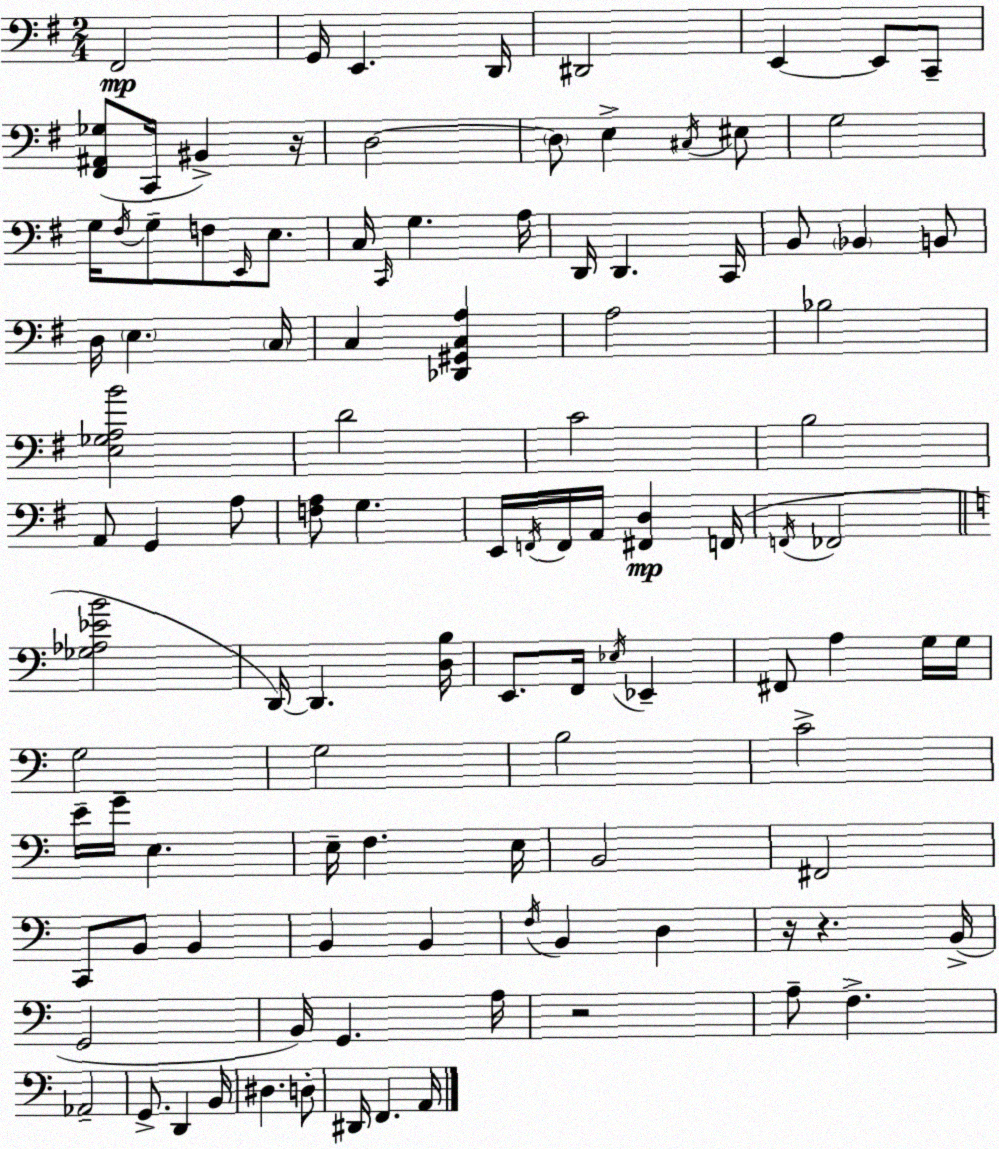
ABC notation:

X:1
T:
M:2/4
L:1/8
K:Em clef=bass
!mp!F,,4 | G,,/2 E,,3 D,,/2 | ^D,,4 | E,,2- E,, !tenuto!C,, |
([F,,^A,,_G,] C,,/2 !accent!^B,,2) z/2 | D,4- | D, !accent!E,2 {/^C,/2} ^E, | G,4 |
G,/2 {/F,/2} !tenuto!G, =F, {E,,/2} E,3/2 | C,/2 {C,,/2} G,3 A,/2 | D,,/2 D,,3 C,,/2 | B,, _B,,2 =B,, |
D,/2 E,3 C,/2 | C,2 [_D,,^G,,C,A,]2 | A,4 | _B,4 |
[E,_G,A,B]4 | D4 | C4 | B,4 |
A,, G,,2 A, | [=F,A,] G,3 | E,,/2 {/=F,,/2} =F,,/2 A,,/2 !mp![^F,,D,]2 (=F,,/2 | {/=F,,/2} _F,,4 ||
K:C clef=bass
[_G,_A,_EB]4 | D,,/2-) D,,3 [D,B,]/2 | E,,3/2 F,,/2 {/_E,/2} !tenuto!_E,,2 | ^F,, A,2 G,/2 G,/2 |
G,4 | G,4 | B,4 | !accent!C4 |
!tenuto!E/2 !tenuto!G/2 E,3 | !tenuto!E,/2 F,3 E,/2 | B,,4 | ^F,,4 |
C,, B,, B,,2 | B,,2 B,,2 | {/F,/2} B,,2 D,2 | z/2 z3 (!accent!B,,/2 |
G,,4 | B,,/2) G,,3 A,/2 | z4 | !tenuto!A, !accent!F,3 |
!tenuto!_A,,4 | !accent!G,,3/2 D,,2 B,,/2 | ^D,3 .=D, | ^D,,/2 F,,3 A,,/2 |]